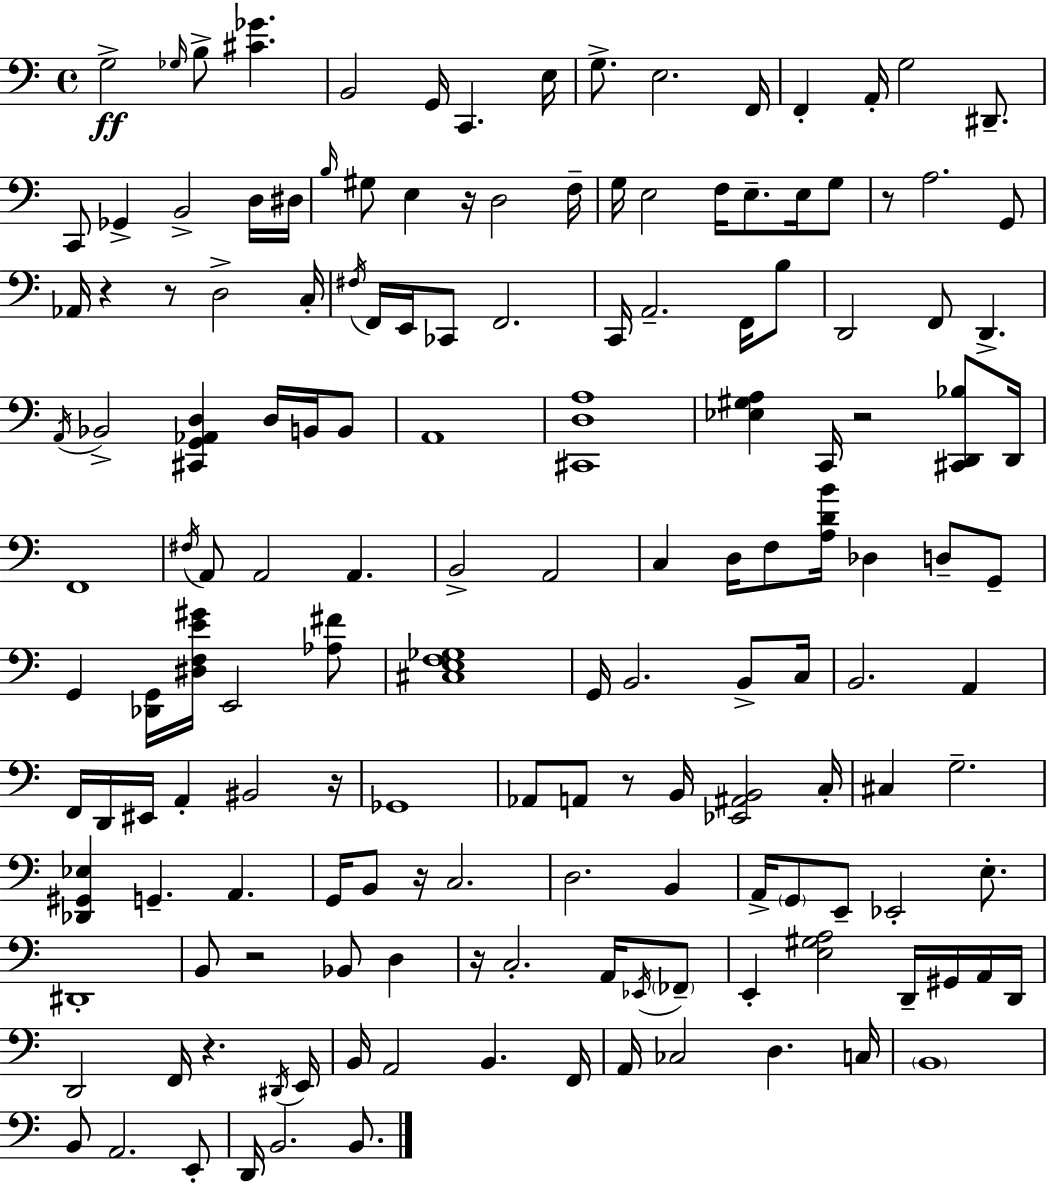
G3/h {Gb3/s} B3/e [C#4,Gb4]/q. B2/h G2/s C2/q. E3/s G3/e. E3/h. F2/s F2/q A2/s G3/h D#2/e. C2/e Gb2/q B2/h D3/s D#3/s {B3/s} G#3/e E3/q R/s D3/h F3/s G3/s E3/h F3/s E3/e. E3/s G3/e R/e A3/h. G2/e Ab2/s R/q R/e D3/h C3/s {F#3/s} F2/s E2/s Cb2/e F2/h. C2/s A2/h. F2/s B3/e D2/h F2/e D2/q. {A2/s} Bb2/h [C#2,G2,Ab2,D3]/q D3/s B2/s B2/e A2/w [C#2,D3,A3]/w [Eb3,G#3,A3]/q C2/s R/h [C#2,D2,Bb3]/e D2/s F2/w {F#3/s} A2/e A2/h A2/q. B2/h A2/h C3/q D3/s F3/e [A3,D4,B4]/s Db3/q D3/e G2/e G2/q [Db2,G2]/s [D#3,F3,E4,G#4]/s E2/h [Ab3,F#4]/e [C#3,E3,F3,Gb3]/w G2/s B2/h. B2/e C3/s B2/h. A2/q F2/s D2/s E#2/s A2/q B#2/h R/s Gb2/w Ab2/e A2/e R/e B2/s [Eb2,A#2,B2]/h C3/s C#3/q G3/h. [Db2,G#2,Eb3]/q G2/q. A2/q. G2/s B2/e R/s C3/h. D3/h. B2/q A2/s G2/e E2/e Eb2/h E3/e. D#2/w B2/e R/h Bb2/e D3/q R/s C3/h. A2/s {Eb2/s} Fb2/e E2/q [E3,G#3,A3]/h D2/s G#2/s A2/s D2/s D2/h F2/s R/q. {D#2/s} E2/s B2/s A2/h B2/q. F2/s A2/s Cb3/h D3/q. C3/s B2/w B2/e A2/h. E2/e D2/s B2/h. B2/e.